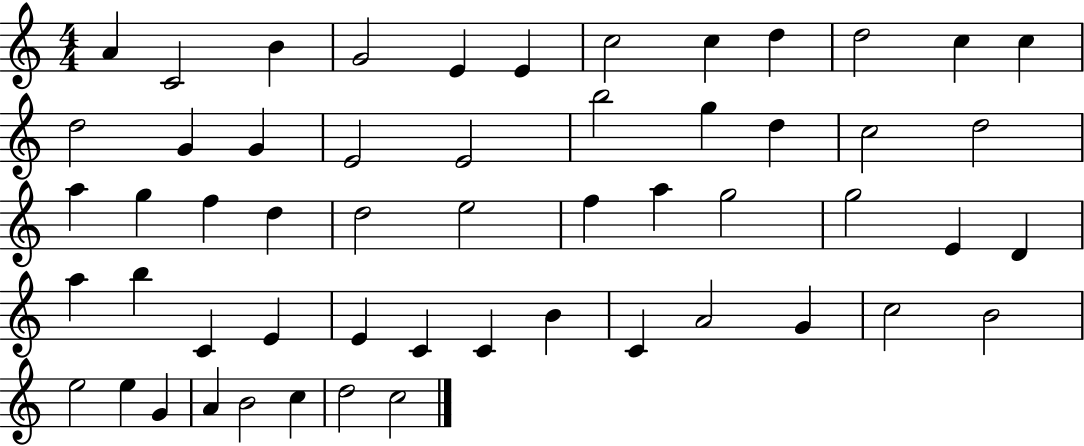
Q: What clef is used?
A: treble